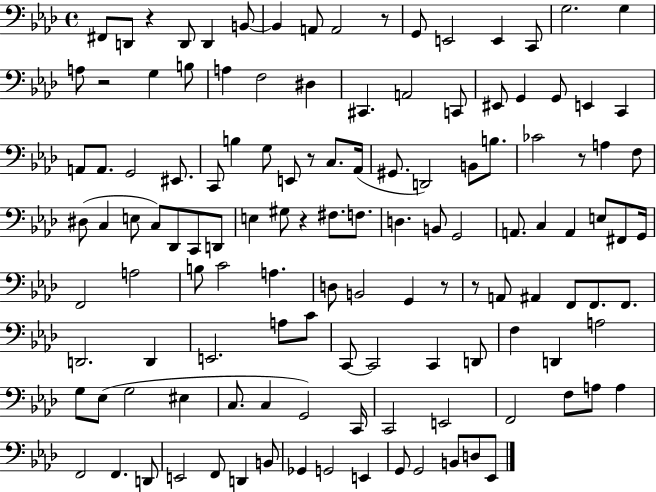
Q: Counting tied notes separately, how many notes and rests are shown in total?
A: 127